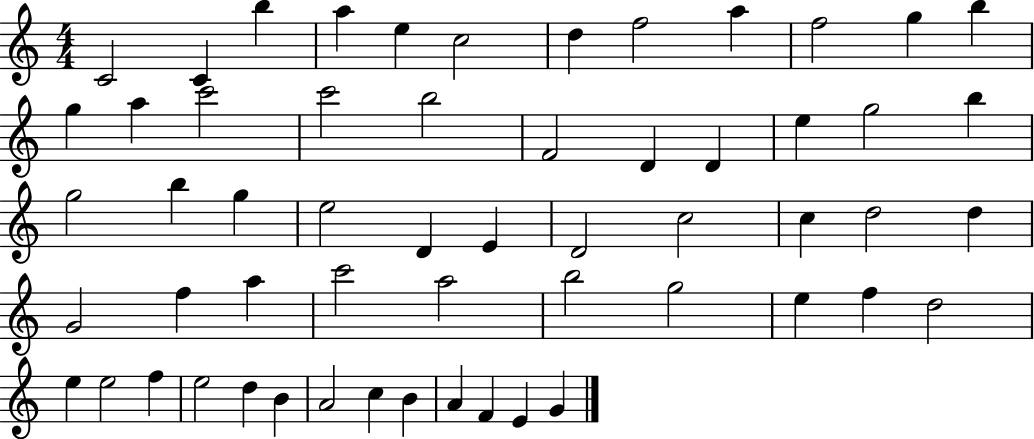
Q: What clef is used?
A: treble